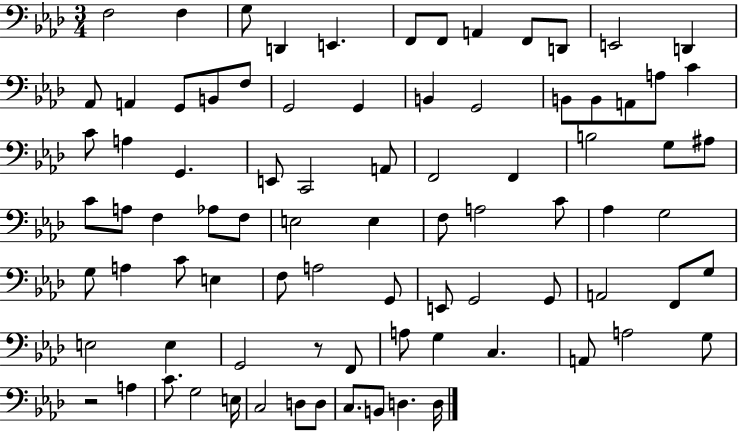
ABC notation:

X:1
T:
M:3/4
L:1/8
K:Ab clef=bass
F,4 F,2 | G, =D,,2 =E,,3 | F,, F,, =A,,2 F,, =D,, | =E,,4 =D,,2 |
A,, =A,,2 G,, =B,, F, | G,,4 G,,2 | =B,,2 G,,4 | =B,, =B,, =A,, =A, C2 |
C =A,2 G,,3 | =E,, C,,4 =A,, | F,,4 F,,2 | =B,4 G, ^A, |
C =A, F,2 _A, F, | =E,4 =E,2 | F, =A,4 C | A,2 G,4 |
G, =A,2 C =E,2 | F, =A,4 G,, | =E,, G,,4 G,, | =A,,4 F,, G, |
=E,4 =E,2 | G,,4 z F,, | =A, G,2 C,3 | =A,, =A,4 G, |
z4 =A,2 | C3/2 G,4 =E,/2 | C,4 =D, =D, | C,3/2 =B,, =D,3 =D,/2 |]